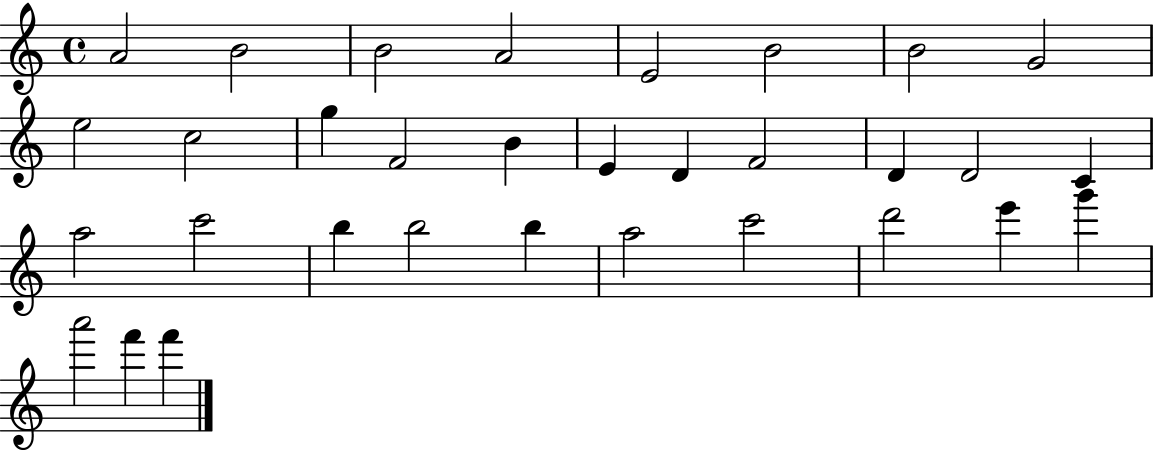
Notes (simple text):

A4/h B4/h B4/h A4/h E4/h B4/h B4/h G4/h E5/h C5/h G5/q F4/h B4/q E4/q D4/q F4/h D4/q D4/h C4/q A5/h C6/h B5/q B5/h B5/q A5/h C6/h D6/h E6/q G6/q A6/h F6/q F6/q